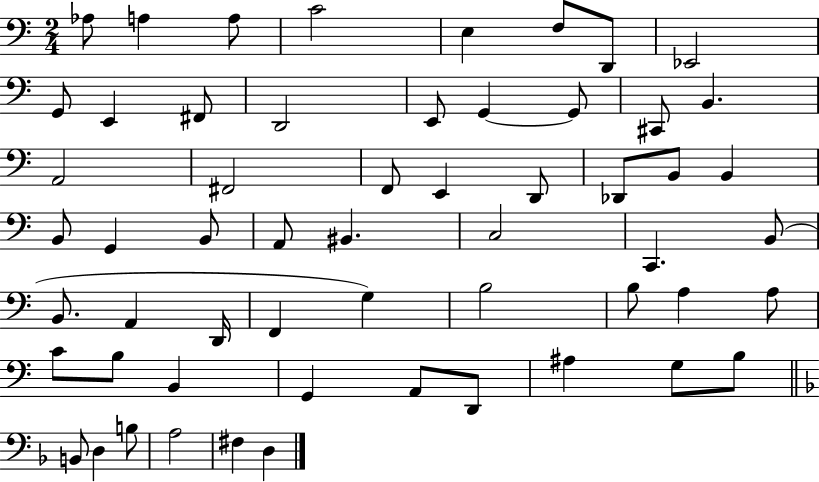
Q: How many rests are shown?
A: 0